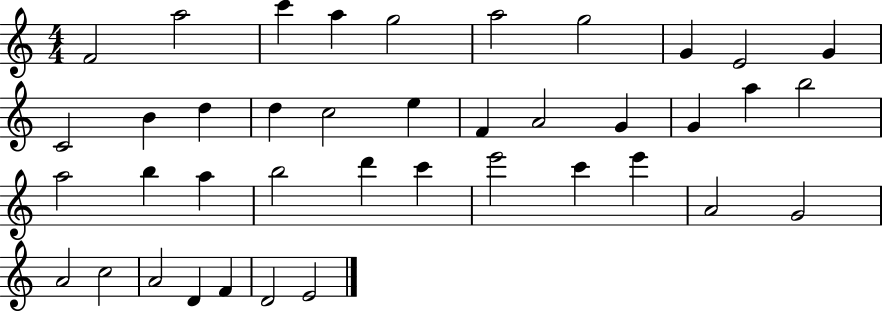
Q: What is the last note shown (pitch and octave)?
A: E4